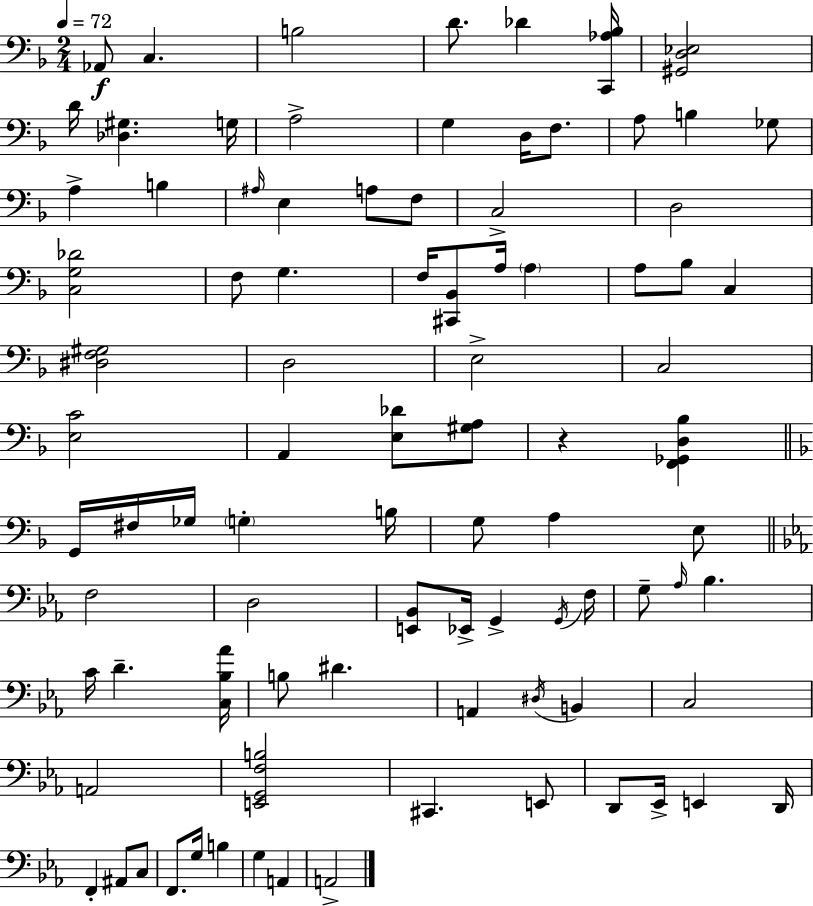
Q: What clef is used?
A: bass